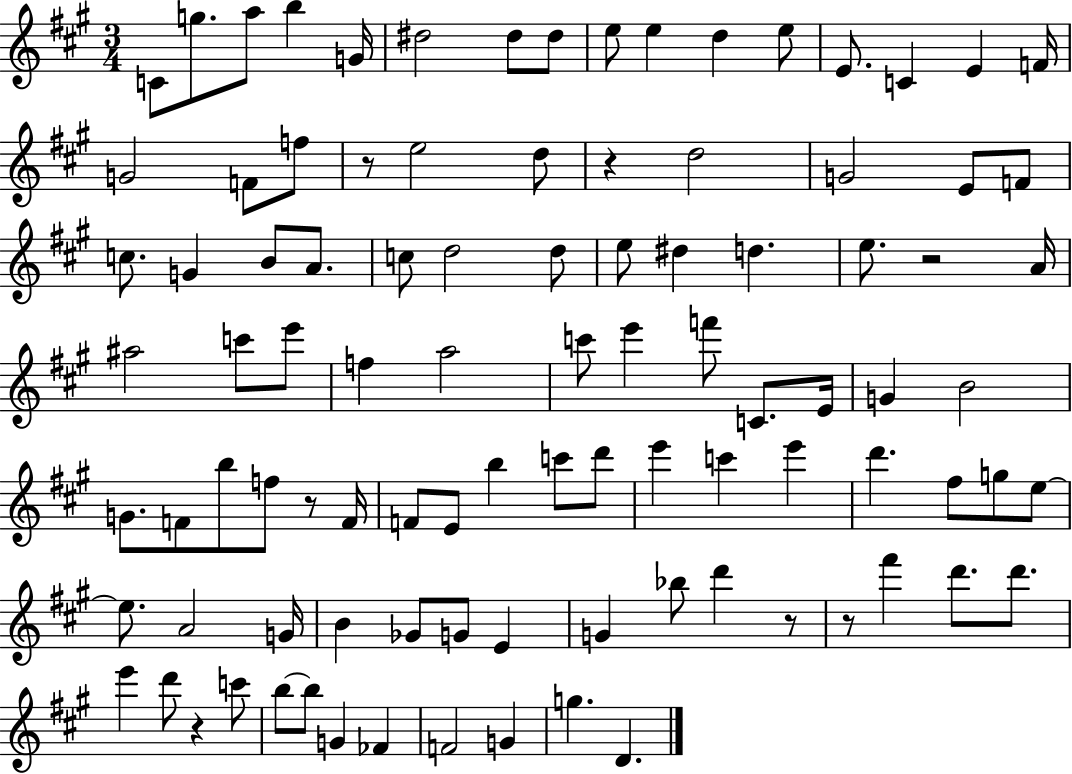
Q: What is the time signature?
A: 3/4